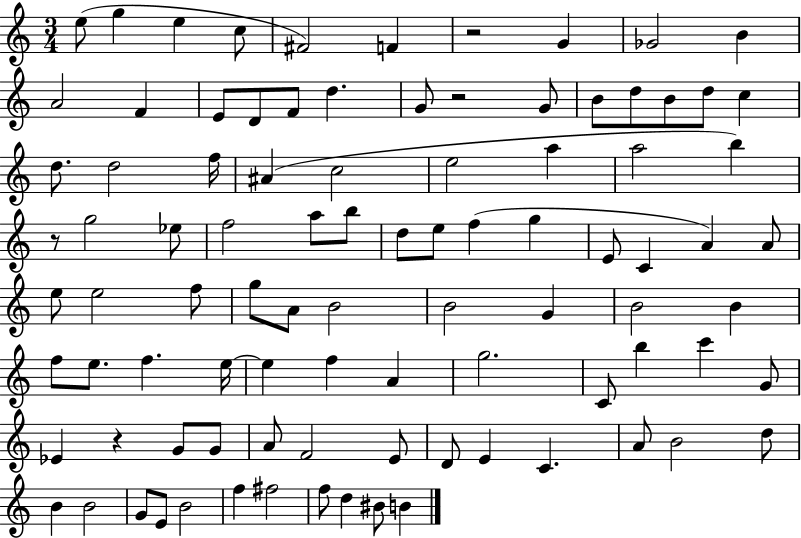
E5/e G5/q E5/q C5/e F#4/h F4/q R/h G4/q Gb4/h B4/q A4/h F4/q E4/e D4/e F4/e D5/q. G4/e R/h G4/e B4/e D5/e B4/e D5/e C5/q D5/e. D5/h F5/s A#4/q C5/h E5/h A5/q A5/h B5/q R/e G5/h Eb5/e F5/h A5/e B5/e D5/e E5/e F5/q G5/q E4/e C4/q A4/q A4/e E5/e E5/h F5/e G5/e A4/e B4/h B4/h G4/q B4/h B4/q F5/e E5/e. F5/q. E5/s E5/q F5/q A4/q G5/h. C4/e B5/q C6/q G4/e Eb4/q R/q G4/e G4/e A4/e F4/h E4/e D4/e E4/q C4/q. A4/e B4/h D5/e B4/q B4/h G4/e E4/e B4/h F5/q F#5/h F5/e D5/q B#4/e B4/q